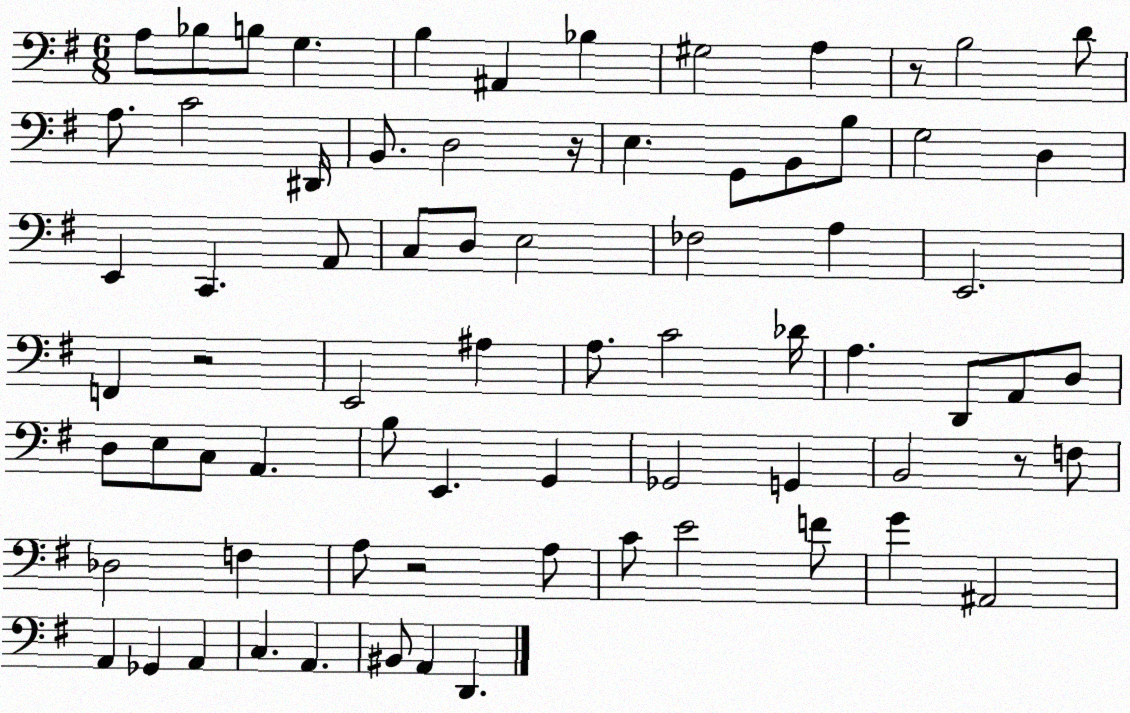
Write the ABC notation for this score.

X:1
T:
M:6/8
L:1/8
K:G clef=bass
A, _B, =B, G,3 | B,2 ^A,,2 _B,2 | ^G,4 A,2 | z B,4 D |
A,3/2 C4 ^D,,/2 | B,,3/2 D,4 z/2 | E,3 G,, B,, B, | G,4 D,2 |
E,,2 C,,3 A,, | C, D, E,4 | _F,4 A,2 | E,,6 |
=F,,2 z4 | E,,4 ^A,2 | A,3/2 C4 _D/2 | A,3 D,, A,, D, |
D, E, C, A,,3 | B, E,,3 G,,2 | _G,,4 =G,,2 | B,,4 z =F, |
_D,4 =F,2 | A, z4 A, | C E4 =F | G2 ^A,,4 |
A,,2 _G,,2 A,,2 | C,3 A,,3 | ^B,, A,,2 D,,3 |]